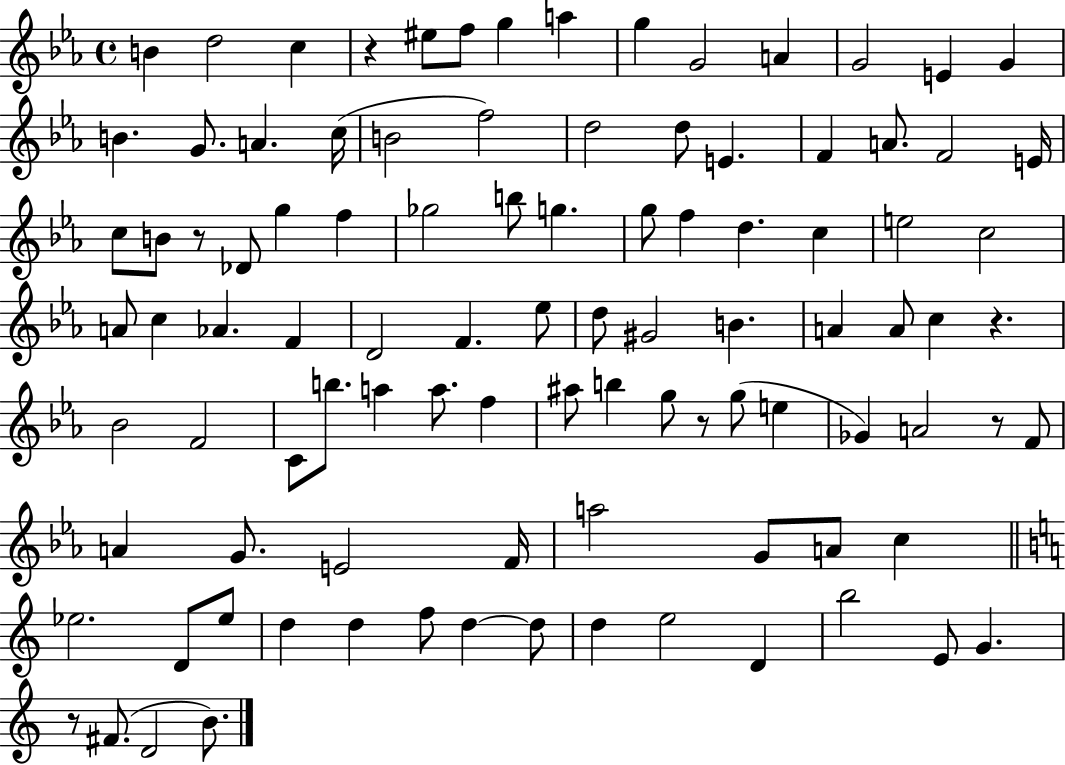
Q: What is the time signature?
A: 4/4